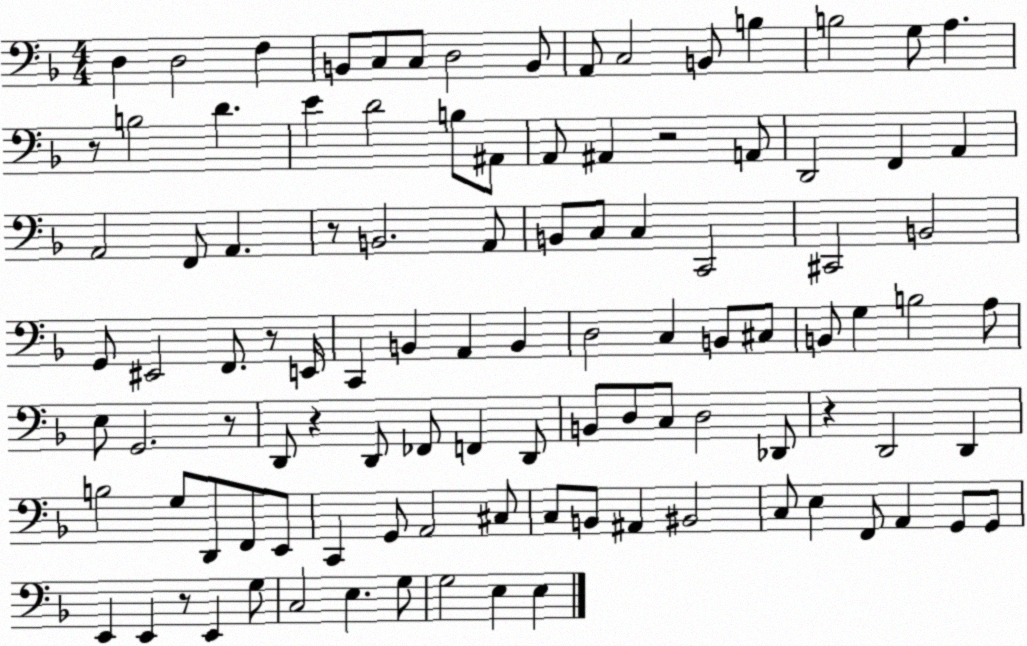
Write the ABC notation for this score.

X:1
T:
M:4/4
L:1/8
K:F clef=bass
D,2 D,4 F,2 | =B,, C, C, D,4 =B,, | A,, C,4 =B,, =B,2 | =B,4 G, A,3 |
z =B,4 D3 | E2 D4 =B, ^A,, | A,, ^A,,2 z4 =A,, | D,,4 F,,2 A,,2 |
A,,4 F,, A,,3 | z =B,,6 A,, | =B,, C, C,2 C,,4 | ^C,,4 =B,,4 |
G,, ^E,,4 F,,3/2 z =E,,/2 | C,,2 =B,,2 A,,2 =B,,2 | D,4 C,2 =B,, ^C, | =B,, G,2 =B,4 A, |
E, G,,6 z | D,, z2 D,, _F,, =F,,2 D,, | =B,, D, C, D,4 _D,, | z2 D,,4 D,,2 |
=B,4 G, D,, F,, E,, | C,,2 G,, A,,4 ^C, | C, =B,, ^A,,2 ^B,,4 | C, E,2 F,, A,,2 G,, G,, |
E,,2 E,,2 z E,,2 G, | C,4 E,3 G, | G,4 E,2 E,2 |]